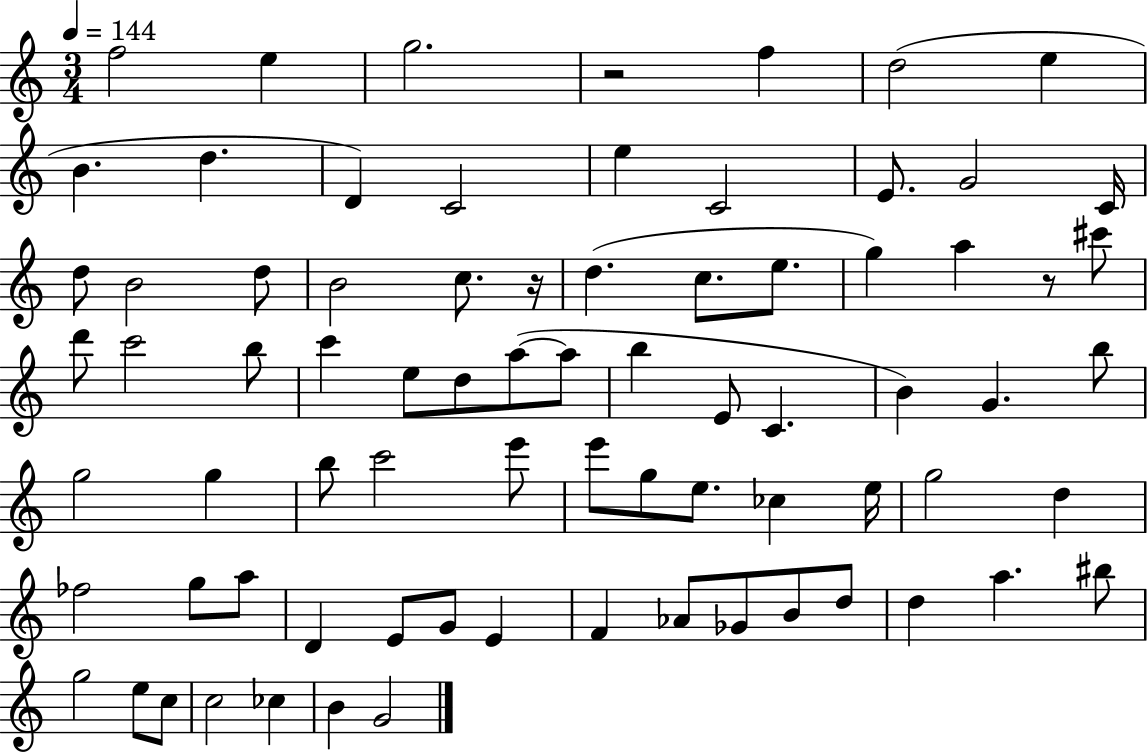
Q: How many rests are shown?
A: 3